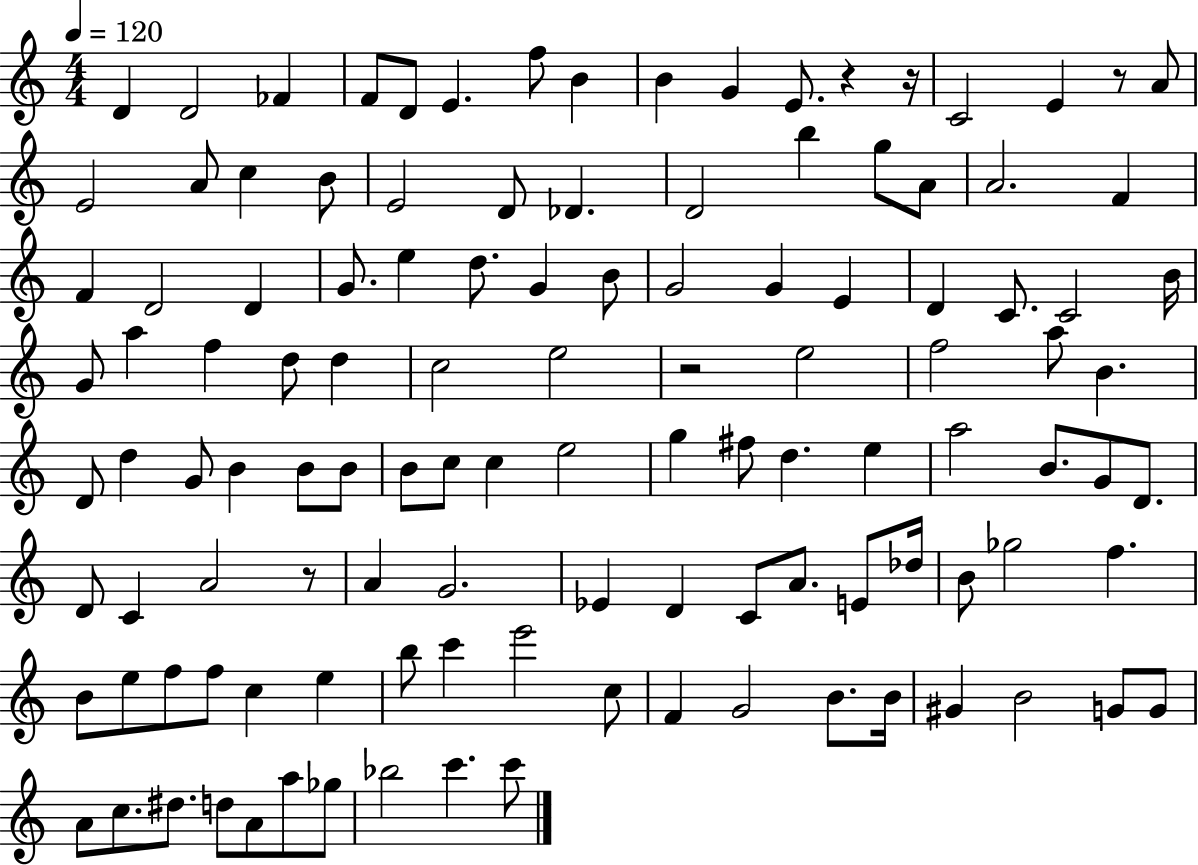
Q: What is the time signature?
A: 4/4